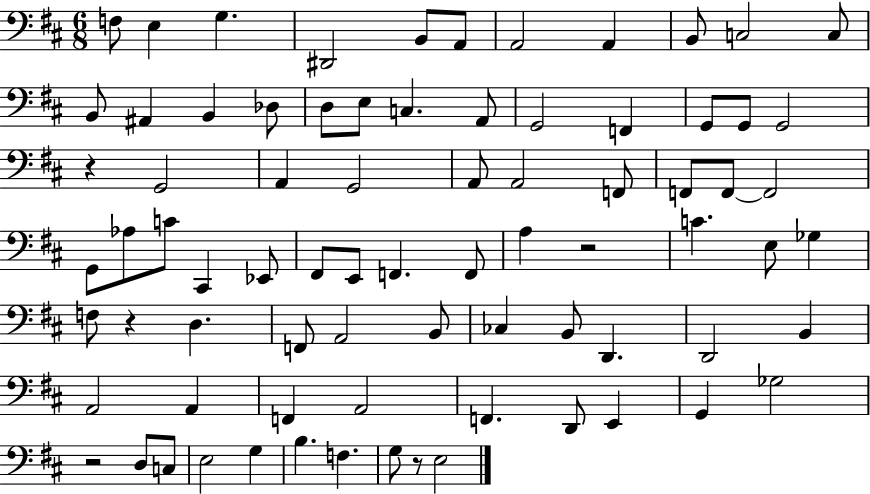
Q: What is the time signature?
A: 6/8